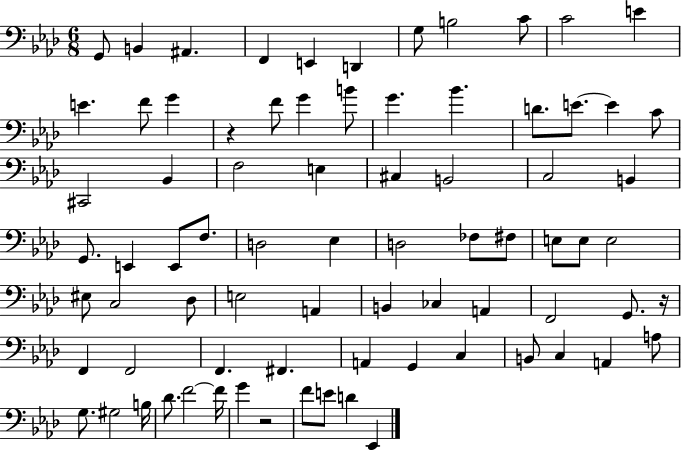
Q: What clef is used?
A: bass